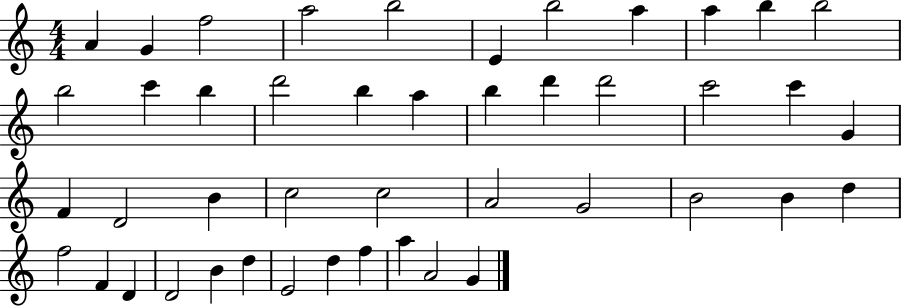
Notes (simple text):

A4/q G4/q F5/h A5/h B5/h E4/q B5/h A5/q A5/q B5/q B5/h B5/h C6/q B5/q D6/h B5/q A5/q B5/q D6/q D6/h C6/h C6/q G4/q F4/q D4/h B4/q C5/h C5/h A4/h G4/h B4/h B4/q D5/q F5/h F4/q D4/q D4/h B4/q D5/q E4/h D5/q F5/q A5/q A4/h G4/q